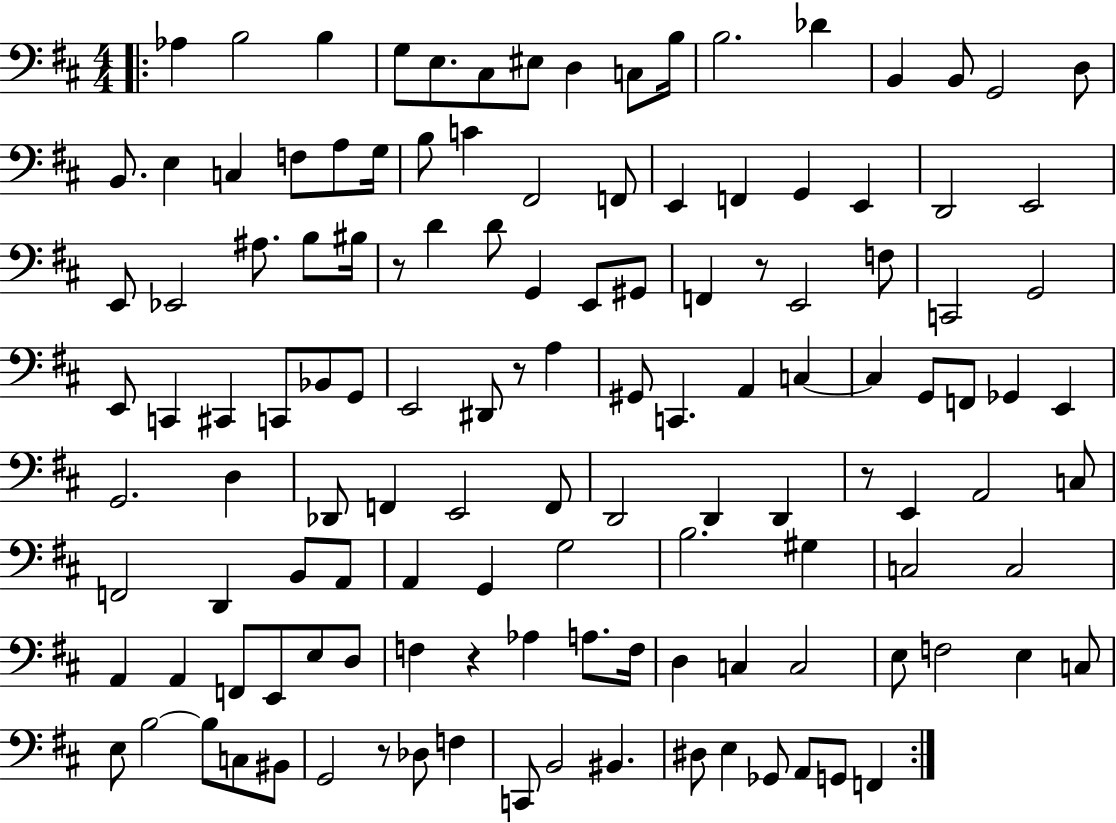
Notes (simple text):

Ab3/q B3/h B3/q G3/e E3/e. C#3/e E#3/e D3/q C3/e B3/s B3/h. Db4/q B2/q B2/e G2/h D3/e B2/e. E3/q C3/q F3/e A3/e G3/s B3/e C4/q F#2/h F2/e E2/q F2/q G2/q E2/q D2/h E2/h E2/e Eb2/h A#3/e. B3/e B#3/s R/e D4/q D4/e G2/q E2/e G#2/e F2/q R/e E2/h F3/e C2/h G2/h E2/e C2/q C#2/q C2/e Bb2/e G2/e E2/h D#2/e R/e A3/q G#2/e C2/q. A2/q C3/q C3/q G2/e F2/e Gb2/q E2/q G2/h. D3/q Db2/e F2/q E2/h F2/e D2/h D2/q D2/q R/e E2/q A2/h C3/e F2/h D2/q B2/e A2/e A2/q G2/q G3/h B3/h. G#3/q C3/h C3/h A2/q A2/q F2/e E2/e E3/e D3/e F3/q R/q Ab3/q A3/e. F3/s D3/q C3/q C3/h E3/e F3/h E3/q C3/e E3/e B3/h B3/e C3/e B#2/e G2/h R/e Db3/e F3/q C2/e B2/h B#2/q. D#3/e E3/q Gb2/e A2/e G2/e F2/q